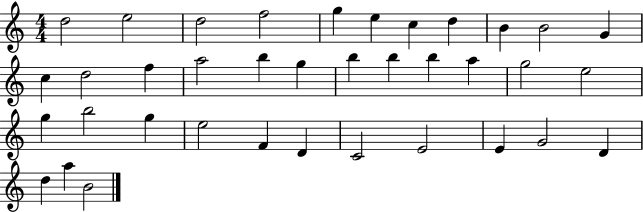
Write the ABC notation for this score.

X:1
T:
M:4/4
L:1/8
K:C
d4 e4 | d4 f4 | g2 e2 c2 d2 | B2 B4 G2 |
c2 d4 f2 | a4 b2 g2 | b2 b2 b2 a2 | g4 e4 |
g2 b4 g2 | e4 F2 D2 | C4 E4 | E2 G4 D2 |
d2 a2 B4 |]